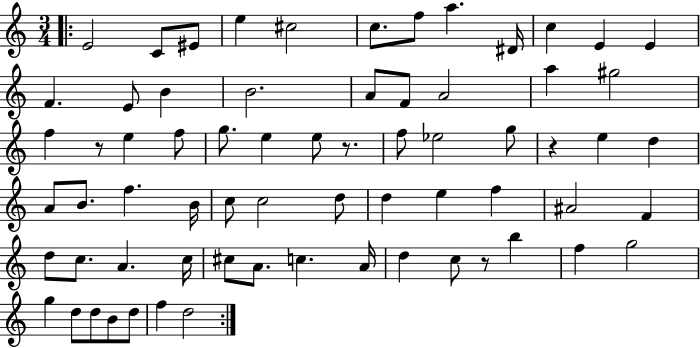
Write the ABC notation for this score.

X:1
T:
M:3/4
L:1/8
K:C
|: E4 C ^E | e2 ^c4 | c3/2 f a3 ^D/2 | c2 E2 E2 |
F3 E B2 | B6 | A F A4 | a2 ^g4 |
f2 z e2 f | g3/2 e2 e z3/2 | f _e4 g | z2 e2 d2 |
A B3/2 f3 B/2 | c c4 d | d2 e2 f2 | ^A4 F2 |
d c3/2 A3 c/2 | ^c A3/2 =c3 A/2 | d2 c z b2 | f2 g4 |
g2 d d B d | f2 d4 :|